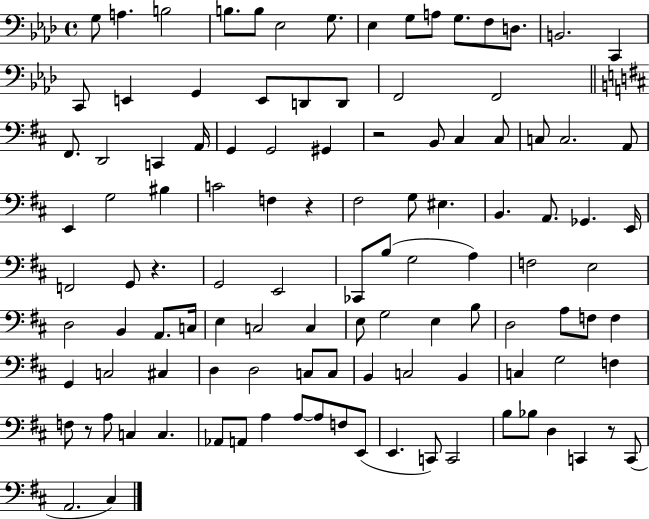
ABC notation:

X:1
T:
M:C
L:1/8
K:Ab clef=bass
G, =A,3 =B,4 | =B,3/2 =B, E,4 G,3/2 | E,2 G, =A, G,3/2 F, =D,3/2 | =B,,6 C,,2 |
C,, =E,,2 G,,2 =E,, =D,, =D,, | F,,4 F,,4 ||
K:D clef=bass
F,,3/2 D,,4 =C,,2 A,,/2 | G,,2 G,,4 ^G,,2 | z4 B,, C,2 C, | =C, =C,6 A,, |
E,,2 G,4 ^B,2 | =C4 =F,2 z2 | F,4 G, ^E,3 | B,,3 A,,3/2 _G,,3 E,,/2 |
=F,,4 G,, z3 | G,,4 E,,4 | _C,, (B, G,4 A,2) | =F,4 E,4 |
D,4 B,,2 A,,3/2 =C,/2 | E,2 =C,4 =C,2 | E, G,4 E,2 B, | D,4 A, =F, =F,2 |
G,,2 =C,4 ^C,2 | D,2 D,4 =C, =C, | B,,2 =C,4 B,,2 | =C,2 G,4 =F,2 |
=F, z A, =C,2 =C,3 | _A,, =A,, =A,2 =A,- =A, =F, (E,, | E,,3 =C,,) =C,,4 | B, _B, D,2 =C,,2 z (=C,, |
A,,6 C,2) |]